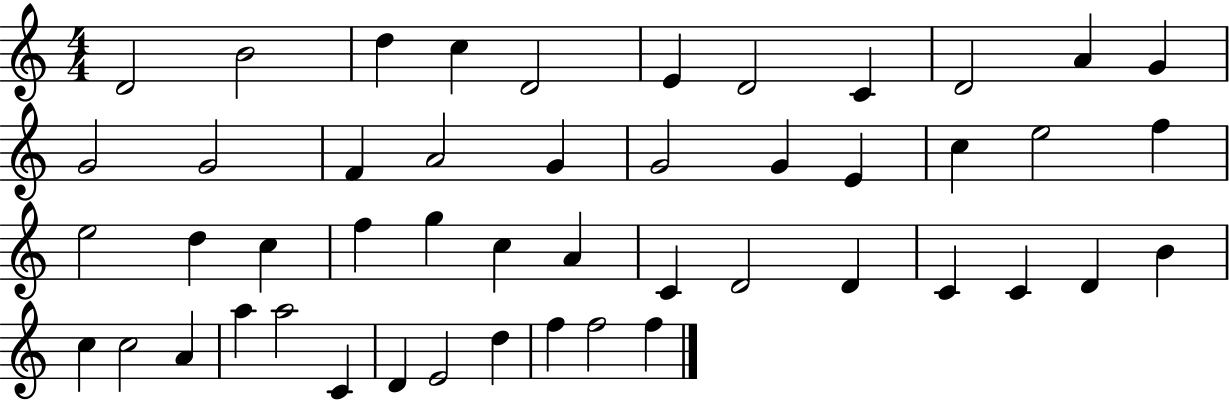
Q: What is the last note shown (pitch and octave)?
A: F5